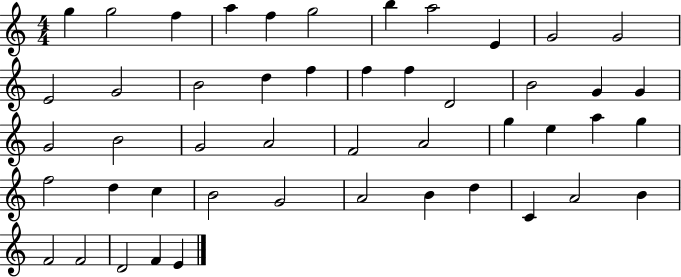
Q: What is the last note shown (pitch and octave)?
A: E4